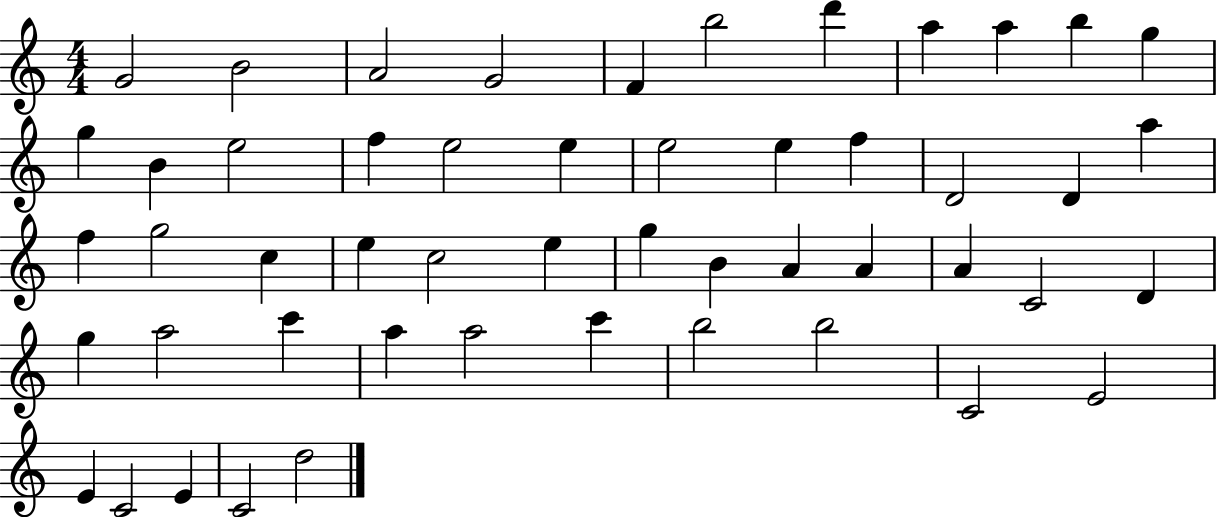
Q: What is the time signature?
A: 4/4